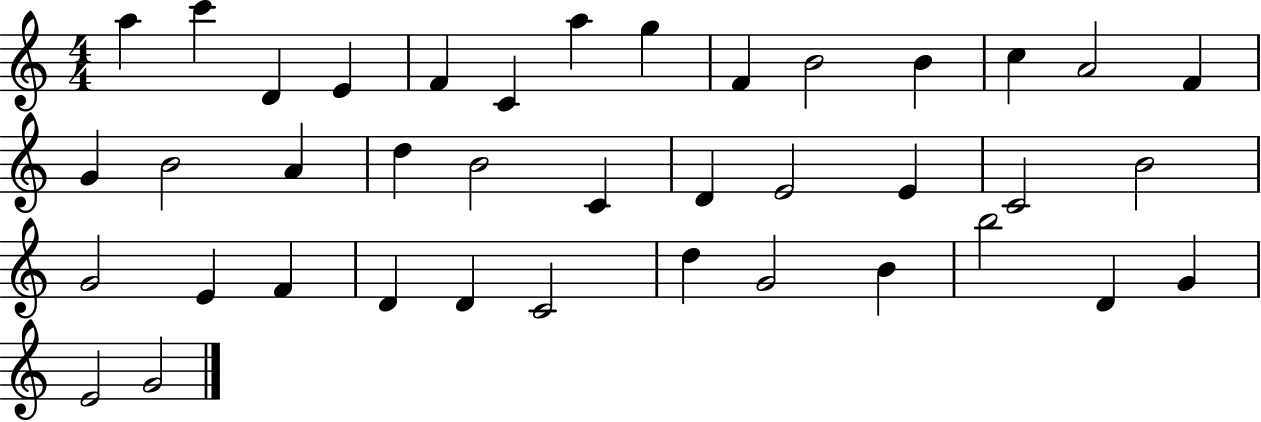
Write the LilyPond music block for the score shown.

{
  \clef treble
  \numericTimeSignature
  \time 4/4
  \key c \major
  a''4 c'''4 d'4 e'4 | f'4 c'4 a''4 g''4 | f'4 b'2 b'4 | c''4 a'2 f'4 | \break g'4 b'2 a'4 | d''4 b'2 c'4 | d'4 e'2 e'4 | c'2 b'2 | \break g'2 e'4 f'4 | d'4 d'4 c'2 | d''4 g'2 b'4 | b''2 d'4 g'4 | \break e'2 g'2 | \bar "|."
}